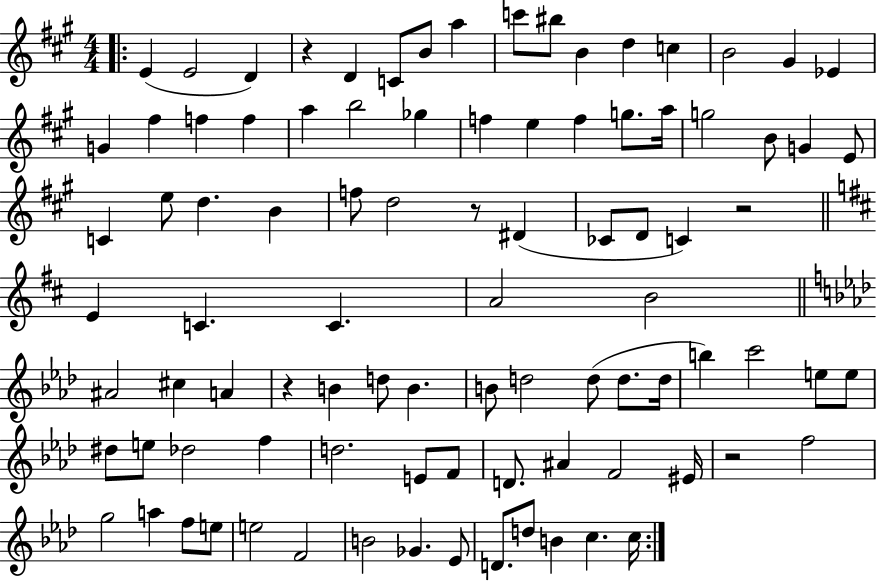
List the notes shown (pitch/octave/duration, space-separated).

E4/q E4/h D4/q R/q D4/q C4/e B4/e A5/q C6/e B#5/e B4/q D5/q C5/q B4/h G#4/q Eb4/q G4/q F#5/q F5/q F5/q A5/q B5/h Gb5/q F5/q E5/q F5/q G5/e. A5/s G5/h B4/e G4/q E4/e C4/q E5/e D5/q. B4/q F5/e D5/h R/e D#4/q Cb4/e D4/e C4/q R/h E4/q C4/q. C4/q. A4/h B4/h A#4/h C#5/q A4/q R/q B4/q D5/e B4/q. B4/e D5/h D5/e D5/e. D5/s B5/q C6/h E5/e E5/e D#5/e E5/e Db5/h F5/q D5/h. E4/e F4/e D4/e. A#4/q F4/h E#4/s R/h F5/h G5/h A5/q F5/e E5/e E5/h F4/h B4/h Gb4/q. Eb4/e D4/e. D5/e B4/q C5/q. C5/s